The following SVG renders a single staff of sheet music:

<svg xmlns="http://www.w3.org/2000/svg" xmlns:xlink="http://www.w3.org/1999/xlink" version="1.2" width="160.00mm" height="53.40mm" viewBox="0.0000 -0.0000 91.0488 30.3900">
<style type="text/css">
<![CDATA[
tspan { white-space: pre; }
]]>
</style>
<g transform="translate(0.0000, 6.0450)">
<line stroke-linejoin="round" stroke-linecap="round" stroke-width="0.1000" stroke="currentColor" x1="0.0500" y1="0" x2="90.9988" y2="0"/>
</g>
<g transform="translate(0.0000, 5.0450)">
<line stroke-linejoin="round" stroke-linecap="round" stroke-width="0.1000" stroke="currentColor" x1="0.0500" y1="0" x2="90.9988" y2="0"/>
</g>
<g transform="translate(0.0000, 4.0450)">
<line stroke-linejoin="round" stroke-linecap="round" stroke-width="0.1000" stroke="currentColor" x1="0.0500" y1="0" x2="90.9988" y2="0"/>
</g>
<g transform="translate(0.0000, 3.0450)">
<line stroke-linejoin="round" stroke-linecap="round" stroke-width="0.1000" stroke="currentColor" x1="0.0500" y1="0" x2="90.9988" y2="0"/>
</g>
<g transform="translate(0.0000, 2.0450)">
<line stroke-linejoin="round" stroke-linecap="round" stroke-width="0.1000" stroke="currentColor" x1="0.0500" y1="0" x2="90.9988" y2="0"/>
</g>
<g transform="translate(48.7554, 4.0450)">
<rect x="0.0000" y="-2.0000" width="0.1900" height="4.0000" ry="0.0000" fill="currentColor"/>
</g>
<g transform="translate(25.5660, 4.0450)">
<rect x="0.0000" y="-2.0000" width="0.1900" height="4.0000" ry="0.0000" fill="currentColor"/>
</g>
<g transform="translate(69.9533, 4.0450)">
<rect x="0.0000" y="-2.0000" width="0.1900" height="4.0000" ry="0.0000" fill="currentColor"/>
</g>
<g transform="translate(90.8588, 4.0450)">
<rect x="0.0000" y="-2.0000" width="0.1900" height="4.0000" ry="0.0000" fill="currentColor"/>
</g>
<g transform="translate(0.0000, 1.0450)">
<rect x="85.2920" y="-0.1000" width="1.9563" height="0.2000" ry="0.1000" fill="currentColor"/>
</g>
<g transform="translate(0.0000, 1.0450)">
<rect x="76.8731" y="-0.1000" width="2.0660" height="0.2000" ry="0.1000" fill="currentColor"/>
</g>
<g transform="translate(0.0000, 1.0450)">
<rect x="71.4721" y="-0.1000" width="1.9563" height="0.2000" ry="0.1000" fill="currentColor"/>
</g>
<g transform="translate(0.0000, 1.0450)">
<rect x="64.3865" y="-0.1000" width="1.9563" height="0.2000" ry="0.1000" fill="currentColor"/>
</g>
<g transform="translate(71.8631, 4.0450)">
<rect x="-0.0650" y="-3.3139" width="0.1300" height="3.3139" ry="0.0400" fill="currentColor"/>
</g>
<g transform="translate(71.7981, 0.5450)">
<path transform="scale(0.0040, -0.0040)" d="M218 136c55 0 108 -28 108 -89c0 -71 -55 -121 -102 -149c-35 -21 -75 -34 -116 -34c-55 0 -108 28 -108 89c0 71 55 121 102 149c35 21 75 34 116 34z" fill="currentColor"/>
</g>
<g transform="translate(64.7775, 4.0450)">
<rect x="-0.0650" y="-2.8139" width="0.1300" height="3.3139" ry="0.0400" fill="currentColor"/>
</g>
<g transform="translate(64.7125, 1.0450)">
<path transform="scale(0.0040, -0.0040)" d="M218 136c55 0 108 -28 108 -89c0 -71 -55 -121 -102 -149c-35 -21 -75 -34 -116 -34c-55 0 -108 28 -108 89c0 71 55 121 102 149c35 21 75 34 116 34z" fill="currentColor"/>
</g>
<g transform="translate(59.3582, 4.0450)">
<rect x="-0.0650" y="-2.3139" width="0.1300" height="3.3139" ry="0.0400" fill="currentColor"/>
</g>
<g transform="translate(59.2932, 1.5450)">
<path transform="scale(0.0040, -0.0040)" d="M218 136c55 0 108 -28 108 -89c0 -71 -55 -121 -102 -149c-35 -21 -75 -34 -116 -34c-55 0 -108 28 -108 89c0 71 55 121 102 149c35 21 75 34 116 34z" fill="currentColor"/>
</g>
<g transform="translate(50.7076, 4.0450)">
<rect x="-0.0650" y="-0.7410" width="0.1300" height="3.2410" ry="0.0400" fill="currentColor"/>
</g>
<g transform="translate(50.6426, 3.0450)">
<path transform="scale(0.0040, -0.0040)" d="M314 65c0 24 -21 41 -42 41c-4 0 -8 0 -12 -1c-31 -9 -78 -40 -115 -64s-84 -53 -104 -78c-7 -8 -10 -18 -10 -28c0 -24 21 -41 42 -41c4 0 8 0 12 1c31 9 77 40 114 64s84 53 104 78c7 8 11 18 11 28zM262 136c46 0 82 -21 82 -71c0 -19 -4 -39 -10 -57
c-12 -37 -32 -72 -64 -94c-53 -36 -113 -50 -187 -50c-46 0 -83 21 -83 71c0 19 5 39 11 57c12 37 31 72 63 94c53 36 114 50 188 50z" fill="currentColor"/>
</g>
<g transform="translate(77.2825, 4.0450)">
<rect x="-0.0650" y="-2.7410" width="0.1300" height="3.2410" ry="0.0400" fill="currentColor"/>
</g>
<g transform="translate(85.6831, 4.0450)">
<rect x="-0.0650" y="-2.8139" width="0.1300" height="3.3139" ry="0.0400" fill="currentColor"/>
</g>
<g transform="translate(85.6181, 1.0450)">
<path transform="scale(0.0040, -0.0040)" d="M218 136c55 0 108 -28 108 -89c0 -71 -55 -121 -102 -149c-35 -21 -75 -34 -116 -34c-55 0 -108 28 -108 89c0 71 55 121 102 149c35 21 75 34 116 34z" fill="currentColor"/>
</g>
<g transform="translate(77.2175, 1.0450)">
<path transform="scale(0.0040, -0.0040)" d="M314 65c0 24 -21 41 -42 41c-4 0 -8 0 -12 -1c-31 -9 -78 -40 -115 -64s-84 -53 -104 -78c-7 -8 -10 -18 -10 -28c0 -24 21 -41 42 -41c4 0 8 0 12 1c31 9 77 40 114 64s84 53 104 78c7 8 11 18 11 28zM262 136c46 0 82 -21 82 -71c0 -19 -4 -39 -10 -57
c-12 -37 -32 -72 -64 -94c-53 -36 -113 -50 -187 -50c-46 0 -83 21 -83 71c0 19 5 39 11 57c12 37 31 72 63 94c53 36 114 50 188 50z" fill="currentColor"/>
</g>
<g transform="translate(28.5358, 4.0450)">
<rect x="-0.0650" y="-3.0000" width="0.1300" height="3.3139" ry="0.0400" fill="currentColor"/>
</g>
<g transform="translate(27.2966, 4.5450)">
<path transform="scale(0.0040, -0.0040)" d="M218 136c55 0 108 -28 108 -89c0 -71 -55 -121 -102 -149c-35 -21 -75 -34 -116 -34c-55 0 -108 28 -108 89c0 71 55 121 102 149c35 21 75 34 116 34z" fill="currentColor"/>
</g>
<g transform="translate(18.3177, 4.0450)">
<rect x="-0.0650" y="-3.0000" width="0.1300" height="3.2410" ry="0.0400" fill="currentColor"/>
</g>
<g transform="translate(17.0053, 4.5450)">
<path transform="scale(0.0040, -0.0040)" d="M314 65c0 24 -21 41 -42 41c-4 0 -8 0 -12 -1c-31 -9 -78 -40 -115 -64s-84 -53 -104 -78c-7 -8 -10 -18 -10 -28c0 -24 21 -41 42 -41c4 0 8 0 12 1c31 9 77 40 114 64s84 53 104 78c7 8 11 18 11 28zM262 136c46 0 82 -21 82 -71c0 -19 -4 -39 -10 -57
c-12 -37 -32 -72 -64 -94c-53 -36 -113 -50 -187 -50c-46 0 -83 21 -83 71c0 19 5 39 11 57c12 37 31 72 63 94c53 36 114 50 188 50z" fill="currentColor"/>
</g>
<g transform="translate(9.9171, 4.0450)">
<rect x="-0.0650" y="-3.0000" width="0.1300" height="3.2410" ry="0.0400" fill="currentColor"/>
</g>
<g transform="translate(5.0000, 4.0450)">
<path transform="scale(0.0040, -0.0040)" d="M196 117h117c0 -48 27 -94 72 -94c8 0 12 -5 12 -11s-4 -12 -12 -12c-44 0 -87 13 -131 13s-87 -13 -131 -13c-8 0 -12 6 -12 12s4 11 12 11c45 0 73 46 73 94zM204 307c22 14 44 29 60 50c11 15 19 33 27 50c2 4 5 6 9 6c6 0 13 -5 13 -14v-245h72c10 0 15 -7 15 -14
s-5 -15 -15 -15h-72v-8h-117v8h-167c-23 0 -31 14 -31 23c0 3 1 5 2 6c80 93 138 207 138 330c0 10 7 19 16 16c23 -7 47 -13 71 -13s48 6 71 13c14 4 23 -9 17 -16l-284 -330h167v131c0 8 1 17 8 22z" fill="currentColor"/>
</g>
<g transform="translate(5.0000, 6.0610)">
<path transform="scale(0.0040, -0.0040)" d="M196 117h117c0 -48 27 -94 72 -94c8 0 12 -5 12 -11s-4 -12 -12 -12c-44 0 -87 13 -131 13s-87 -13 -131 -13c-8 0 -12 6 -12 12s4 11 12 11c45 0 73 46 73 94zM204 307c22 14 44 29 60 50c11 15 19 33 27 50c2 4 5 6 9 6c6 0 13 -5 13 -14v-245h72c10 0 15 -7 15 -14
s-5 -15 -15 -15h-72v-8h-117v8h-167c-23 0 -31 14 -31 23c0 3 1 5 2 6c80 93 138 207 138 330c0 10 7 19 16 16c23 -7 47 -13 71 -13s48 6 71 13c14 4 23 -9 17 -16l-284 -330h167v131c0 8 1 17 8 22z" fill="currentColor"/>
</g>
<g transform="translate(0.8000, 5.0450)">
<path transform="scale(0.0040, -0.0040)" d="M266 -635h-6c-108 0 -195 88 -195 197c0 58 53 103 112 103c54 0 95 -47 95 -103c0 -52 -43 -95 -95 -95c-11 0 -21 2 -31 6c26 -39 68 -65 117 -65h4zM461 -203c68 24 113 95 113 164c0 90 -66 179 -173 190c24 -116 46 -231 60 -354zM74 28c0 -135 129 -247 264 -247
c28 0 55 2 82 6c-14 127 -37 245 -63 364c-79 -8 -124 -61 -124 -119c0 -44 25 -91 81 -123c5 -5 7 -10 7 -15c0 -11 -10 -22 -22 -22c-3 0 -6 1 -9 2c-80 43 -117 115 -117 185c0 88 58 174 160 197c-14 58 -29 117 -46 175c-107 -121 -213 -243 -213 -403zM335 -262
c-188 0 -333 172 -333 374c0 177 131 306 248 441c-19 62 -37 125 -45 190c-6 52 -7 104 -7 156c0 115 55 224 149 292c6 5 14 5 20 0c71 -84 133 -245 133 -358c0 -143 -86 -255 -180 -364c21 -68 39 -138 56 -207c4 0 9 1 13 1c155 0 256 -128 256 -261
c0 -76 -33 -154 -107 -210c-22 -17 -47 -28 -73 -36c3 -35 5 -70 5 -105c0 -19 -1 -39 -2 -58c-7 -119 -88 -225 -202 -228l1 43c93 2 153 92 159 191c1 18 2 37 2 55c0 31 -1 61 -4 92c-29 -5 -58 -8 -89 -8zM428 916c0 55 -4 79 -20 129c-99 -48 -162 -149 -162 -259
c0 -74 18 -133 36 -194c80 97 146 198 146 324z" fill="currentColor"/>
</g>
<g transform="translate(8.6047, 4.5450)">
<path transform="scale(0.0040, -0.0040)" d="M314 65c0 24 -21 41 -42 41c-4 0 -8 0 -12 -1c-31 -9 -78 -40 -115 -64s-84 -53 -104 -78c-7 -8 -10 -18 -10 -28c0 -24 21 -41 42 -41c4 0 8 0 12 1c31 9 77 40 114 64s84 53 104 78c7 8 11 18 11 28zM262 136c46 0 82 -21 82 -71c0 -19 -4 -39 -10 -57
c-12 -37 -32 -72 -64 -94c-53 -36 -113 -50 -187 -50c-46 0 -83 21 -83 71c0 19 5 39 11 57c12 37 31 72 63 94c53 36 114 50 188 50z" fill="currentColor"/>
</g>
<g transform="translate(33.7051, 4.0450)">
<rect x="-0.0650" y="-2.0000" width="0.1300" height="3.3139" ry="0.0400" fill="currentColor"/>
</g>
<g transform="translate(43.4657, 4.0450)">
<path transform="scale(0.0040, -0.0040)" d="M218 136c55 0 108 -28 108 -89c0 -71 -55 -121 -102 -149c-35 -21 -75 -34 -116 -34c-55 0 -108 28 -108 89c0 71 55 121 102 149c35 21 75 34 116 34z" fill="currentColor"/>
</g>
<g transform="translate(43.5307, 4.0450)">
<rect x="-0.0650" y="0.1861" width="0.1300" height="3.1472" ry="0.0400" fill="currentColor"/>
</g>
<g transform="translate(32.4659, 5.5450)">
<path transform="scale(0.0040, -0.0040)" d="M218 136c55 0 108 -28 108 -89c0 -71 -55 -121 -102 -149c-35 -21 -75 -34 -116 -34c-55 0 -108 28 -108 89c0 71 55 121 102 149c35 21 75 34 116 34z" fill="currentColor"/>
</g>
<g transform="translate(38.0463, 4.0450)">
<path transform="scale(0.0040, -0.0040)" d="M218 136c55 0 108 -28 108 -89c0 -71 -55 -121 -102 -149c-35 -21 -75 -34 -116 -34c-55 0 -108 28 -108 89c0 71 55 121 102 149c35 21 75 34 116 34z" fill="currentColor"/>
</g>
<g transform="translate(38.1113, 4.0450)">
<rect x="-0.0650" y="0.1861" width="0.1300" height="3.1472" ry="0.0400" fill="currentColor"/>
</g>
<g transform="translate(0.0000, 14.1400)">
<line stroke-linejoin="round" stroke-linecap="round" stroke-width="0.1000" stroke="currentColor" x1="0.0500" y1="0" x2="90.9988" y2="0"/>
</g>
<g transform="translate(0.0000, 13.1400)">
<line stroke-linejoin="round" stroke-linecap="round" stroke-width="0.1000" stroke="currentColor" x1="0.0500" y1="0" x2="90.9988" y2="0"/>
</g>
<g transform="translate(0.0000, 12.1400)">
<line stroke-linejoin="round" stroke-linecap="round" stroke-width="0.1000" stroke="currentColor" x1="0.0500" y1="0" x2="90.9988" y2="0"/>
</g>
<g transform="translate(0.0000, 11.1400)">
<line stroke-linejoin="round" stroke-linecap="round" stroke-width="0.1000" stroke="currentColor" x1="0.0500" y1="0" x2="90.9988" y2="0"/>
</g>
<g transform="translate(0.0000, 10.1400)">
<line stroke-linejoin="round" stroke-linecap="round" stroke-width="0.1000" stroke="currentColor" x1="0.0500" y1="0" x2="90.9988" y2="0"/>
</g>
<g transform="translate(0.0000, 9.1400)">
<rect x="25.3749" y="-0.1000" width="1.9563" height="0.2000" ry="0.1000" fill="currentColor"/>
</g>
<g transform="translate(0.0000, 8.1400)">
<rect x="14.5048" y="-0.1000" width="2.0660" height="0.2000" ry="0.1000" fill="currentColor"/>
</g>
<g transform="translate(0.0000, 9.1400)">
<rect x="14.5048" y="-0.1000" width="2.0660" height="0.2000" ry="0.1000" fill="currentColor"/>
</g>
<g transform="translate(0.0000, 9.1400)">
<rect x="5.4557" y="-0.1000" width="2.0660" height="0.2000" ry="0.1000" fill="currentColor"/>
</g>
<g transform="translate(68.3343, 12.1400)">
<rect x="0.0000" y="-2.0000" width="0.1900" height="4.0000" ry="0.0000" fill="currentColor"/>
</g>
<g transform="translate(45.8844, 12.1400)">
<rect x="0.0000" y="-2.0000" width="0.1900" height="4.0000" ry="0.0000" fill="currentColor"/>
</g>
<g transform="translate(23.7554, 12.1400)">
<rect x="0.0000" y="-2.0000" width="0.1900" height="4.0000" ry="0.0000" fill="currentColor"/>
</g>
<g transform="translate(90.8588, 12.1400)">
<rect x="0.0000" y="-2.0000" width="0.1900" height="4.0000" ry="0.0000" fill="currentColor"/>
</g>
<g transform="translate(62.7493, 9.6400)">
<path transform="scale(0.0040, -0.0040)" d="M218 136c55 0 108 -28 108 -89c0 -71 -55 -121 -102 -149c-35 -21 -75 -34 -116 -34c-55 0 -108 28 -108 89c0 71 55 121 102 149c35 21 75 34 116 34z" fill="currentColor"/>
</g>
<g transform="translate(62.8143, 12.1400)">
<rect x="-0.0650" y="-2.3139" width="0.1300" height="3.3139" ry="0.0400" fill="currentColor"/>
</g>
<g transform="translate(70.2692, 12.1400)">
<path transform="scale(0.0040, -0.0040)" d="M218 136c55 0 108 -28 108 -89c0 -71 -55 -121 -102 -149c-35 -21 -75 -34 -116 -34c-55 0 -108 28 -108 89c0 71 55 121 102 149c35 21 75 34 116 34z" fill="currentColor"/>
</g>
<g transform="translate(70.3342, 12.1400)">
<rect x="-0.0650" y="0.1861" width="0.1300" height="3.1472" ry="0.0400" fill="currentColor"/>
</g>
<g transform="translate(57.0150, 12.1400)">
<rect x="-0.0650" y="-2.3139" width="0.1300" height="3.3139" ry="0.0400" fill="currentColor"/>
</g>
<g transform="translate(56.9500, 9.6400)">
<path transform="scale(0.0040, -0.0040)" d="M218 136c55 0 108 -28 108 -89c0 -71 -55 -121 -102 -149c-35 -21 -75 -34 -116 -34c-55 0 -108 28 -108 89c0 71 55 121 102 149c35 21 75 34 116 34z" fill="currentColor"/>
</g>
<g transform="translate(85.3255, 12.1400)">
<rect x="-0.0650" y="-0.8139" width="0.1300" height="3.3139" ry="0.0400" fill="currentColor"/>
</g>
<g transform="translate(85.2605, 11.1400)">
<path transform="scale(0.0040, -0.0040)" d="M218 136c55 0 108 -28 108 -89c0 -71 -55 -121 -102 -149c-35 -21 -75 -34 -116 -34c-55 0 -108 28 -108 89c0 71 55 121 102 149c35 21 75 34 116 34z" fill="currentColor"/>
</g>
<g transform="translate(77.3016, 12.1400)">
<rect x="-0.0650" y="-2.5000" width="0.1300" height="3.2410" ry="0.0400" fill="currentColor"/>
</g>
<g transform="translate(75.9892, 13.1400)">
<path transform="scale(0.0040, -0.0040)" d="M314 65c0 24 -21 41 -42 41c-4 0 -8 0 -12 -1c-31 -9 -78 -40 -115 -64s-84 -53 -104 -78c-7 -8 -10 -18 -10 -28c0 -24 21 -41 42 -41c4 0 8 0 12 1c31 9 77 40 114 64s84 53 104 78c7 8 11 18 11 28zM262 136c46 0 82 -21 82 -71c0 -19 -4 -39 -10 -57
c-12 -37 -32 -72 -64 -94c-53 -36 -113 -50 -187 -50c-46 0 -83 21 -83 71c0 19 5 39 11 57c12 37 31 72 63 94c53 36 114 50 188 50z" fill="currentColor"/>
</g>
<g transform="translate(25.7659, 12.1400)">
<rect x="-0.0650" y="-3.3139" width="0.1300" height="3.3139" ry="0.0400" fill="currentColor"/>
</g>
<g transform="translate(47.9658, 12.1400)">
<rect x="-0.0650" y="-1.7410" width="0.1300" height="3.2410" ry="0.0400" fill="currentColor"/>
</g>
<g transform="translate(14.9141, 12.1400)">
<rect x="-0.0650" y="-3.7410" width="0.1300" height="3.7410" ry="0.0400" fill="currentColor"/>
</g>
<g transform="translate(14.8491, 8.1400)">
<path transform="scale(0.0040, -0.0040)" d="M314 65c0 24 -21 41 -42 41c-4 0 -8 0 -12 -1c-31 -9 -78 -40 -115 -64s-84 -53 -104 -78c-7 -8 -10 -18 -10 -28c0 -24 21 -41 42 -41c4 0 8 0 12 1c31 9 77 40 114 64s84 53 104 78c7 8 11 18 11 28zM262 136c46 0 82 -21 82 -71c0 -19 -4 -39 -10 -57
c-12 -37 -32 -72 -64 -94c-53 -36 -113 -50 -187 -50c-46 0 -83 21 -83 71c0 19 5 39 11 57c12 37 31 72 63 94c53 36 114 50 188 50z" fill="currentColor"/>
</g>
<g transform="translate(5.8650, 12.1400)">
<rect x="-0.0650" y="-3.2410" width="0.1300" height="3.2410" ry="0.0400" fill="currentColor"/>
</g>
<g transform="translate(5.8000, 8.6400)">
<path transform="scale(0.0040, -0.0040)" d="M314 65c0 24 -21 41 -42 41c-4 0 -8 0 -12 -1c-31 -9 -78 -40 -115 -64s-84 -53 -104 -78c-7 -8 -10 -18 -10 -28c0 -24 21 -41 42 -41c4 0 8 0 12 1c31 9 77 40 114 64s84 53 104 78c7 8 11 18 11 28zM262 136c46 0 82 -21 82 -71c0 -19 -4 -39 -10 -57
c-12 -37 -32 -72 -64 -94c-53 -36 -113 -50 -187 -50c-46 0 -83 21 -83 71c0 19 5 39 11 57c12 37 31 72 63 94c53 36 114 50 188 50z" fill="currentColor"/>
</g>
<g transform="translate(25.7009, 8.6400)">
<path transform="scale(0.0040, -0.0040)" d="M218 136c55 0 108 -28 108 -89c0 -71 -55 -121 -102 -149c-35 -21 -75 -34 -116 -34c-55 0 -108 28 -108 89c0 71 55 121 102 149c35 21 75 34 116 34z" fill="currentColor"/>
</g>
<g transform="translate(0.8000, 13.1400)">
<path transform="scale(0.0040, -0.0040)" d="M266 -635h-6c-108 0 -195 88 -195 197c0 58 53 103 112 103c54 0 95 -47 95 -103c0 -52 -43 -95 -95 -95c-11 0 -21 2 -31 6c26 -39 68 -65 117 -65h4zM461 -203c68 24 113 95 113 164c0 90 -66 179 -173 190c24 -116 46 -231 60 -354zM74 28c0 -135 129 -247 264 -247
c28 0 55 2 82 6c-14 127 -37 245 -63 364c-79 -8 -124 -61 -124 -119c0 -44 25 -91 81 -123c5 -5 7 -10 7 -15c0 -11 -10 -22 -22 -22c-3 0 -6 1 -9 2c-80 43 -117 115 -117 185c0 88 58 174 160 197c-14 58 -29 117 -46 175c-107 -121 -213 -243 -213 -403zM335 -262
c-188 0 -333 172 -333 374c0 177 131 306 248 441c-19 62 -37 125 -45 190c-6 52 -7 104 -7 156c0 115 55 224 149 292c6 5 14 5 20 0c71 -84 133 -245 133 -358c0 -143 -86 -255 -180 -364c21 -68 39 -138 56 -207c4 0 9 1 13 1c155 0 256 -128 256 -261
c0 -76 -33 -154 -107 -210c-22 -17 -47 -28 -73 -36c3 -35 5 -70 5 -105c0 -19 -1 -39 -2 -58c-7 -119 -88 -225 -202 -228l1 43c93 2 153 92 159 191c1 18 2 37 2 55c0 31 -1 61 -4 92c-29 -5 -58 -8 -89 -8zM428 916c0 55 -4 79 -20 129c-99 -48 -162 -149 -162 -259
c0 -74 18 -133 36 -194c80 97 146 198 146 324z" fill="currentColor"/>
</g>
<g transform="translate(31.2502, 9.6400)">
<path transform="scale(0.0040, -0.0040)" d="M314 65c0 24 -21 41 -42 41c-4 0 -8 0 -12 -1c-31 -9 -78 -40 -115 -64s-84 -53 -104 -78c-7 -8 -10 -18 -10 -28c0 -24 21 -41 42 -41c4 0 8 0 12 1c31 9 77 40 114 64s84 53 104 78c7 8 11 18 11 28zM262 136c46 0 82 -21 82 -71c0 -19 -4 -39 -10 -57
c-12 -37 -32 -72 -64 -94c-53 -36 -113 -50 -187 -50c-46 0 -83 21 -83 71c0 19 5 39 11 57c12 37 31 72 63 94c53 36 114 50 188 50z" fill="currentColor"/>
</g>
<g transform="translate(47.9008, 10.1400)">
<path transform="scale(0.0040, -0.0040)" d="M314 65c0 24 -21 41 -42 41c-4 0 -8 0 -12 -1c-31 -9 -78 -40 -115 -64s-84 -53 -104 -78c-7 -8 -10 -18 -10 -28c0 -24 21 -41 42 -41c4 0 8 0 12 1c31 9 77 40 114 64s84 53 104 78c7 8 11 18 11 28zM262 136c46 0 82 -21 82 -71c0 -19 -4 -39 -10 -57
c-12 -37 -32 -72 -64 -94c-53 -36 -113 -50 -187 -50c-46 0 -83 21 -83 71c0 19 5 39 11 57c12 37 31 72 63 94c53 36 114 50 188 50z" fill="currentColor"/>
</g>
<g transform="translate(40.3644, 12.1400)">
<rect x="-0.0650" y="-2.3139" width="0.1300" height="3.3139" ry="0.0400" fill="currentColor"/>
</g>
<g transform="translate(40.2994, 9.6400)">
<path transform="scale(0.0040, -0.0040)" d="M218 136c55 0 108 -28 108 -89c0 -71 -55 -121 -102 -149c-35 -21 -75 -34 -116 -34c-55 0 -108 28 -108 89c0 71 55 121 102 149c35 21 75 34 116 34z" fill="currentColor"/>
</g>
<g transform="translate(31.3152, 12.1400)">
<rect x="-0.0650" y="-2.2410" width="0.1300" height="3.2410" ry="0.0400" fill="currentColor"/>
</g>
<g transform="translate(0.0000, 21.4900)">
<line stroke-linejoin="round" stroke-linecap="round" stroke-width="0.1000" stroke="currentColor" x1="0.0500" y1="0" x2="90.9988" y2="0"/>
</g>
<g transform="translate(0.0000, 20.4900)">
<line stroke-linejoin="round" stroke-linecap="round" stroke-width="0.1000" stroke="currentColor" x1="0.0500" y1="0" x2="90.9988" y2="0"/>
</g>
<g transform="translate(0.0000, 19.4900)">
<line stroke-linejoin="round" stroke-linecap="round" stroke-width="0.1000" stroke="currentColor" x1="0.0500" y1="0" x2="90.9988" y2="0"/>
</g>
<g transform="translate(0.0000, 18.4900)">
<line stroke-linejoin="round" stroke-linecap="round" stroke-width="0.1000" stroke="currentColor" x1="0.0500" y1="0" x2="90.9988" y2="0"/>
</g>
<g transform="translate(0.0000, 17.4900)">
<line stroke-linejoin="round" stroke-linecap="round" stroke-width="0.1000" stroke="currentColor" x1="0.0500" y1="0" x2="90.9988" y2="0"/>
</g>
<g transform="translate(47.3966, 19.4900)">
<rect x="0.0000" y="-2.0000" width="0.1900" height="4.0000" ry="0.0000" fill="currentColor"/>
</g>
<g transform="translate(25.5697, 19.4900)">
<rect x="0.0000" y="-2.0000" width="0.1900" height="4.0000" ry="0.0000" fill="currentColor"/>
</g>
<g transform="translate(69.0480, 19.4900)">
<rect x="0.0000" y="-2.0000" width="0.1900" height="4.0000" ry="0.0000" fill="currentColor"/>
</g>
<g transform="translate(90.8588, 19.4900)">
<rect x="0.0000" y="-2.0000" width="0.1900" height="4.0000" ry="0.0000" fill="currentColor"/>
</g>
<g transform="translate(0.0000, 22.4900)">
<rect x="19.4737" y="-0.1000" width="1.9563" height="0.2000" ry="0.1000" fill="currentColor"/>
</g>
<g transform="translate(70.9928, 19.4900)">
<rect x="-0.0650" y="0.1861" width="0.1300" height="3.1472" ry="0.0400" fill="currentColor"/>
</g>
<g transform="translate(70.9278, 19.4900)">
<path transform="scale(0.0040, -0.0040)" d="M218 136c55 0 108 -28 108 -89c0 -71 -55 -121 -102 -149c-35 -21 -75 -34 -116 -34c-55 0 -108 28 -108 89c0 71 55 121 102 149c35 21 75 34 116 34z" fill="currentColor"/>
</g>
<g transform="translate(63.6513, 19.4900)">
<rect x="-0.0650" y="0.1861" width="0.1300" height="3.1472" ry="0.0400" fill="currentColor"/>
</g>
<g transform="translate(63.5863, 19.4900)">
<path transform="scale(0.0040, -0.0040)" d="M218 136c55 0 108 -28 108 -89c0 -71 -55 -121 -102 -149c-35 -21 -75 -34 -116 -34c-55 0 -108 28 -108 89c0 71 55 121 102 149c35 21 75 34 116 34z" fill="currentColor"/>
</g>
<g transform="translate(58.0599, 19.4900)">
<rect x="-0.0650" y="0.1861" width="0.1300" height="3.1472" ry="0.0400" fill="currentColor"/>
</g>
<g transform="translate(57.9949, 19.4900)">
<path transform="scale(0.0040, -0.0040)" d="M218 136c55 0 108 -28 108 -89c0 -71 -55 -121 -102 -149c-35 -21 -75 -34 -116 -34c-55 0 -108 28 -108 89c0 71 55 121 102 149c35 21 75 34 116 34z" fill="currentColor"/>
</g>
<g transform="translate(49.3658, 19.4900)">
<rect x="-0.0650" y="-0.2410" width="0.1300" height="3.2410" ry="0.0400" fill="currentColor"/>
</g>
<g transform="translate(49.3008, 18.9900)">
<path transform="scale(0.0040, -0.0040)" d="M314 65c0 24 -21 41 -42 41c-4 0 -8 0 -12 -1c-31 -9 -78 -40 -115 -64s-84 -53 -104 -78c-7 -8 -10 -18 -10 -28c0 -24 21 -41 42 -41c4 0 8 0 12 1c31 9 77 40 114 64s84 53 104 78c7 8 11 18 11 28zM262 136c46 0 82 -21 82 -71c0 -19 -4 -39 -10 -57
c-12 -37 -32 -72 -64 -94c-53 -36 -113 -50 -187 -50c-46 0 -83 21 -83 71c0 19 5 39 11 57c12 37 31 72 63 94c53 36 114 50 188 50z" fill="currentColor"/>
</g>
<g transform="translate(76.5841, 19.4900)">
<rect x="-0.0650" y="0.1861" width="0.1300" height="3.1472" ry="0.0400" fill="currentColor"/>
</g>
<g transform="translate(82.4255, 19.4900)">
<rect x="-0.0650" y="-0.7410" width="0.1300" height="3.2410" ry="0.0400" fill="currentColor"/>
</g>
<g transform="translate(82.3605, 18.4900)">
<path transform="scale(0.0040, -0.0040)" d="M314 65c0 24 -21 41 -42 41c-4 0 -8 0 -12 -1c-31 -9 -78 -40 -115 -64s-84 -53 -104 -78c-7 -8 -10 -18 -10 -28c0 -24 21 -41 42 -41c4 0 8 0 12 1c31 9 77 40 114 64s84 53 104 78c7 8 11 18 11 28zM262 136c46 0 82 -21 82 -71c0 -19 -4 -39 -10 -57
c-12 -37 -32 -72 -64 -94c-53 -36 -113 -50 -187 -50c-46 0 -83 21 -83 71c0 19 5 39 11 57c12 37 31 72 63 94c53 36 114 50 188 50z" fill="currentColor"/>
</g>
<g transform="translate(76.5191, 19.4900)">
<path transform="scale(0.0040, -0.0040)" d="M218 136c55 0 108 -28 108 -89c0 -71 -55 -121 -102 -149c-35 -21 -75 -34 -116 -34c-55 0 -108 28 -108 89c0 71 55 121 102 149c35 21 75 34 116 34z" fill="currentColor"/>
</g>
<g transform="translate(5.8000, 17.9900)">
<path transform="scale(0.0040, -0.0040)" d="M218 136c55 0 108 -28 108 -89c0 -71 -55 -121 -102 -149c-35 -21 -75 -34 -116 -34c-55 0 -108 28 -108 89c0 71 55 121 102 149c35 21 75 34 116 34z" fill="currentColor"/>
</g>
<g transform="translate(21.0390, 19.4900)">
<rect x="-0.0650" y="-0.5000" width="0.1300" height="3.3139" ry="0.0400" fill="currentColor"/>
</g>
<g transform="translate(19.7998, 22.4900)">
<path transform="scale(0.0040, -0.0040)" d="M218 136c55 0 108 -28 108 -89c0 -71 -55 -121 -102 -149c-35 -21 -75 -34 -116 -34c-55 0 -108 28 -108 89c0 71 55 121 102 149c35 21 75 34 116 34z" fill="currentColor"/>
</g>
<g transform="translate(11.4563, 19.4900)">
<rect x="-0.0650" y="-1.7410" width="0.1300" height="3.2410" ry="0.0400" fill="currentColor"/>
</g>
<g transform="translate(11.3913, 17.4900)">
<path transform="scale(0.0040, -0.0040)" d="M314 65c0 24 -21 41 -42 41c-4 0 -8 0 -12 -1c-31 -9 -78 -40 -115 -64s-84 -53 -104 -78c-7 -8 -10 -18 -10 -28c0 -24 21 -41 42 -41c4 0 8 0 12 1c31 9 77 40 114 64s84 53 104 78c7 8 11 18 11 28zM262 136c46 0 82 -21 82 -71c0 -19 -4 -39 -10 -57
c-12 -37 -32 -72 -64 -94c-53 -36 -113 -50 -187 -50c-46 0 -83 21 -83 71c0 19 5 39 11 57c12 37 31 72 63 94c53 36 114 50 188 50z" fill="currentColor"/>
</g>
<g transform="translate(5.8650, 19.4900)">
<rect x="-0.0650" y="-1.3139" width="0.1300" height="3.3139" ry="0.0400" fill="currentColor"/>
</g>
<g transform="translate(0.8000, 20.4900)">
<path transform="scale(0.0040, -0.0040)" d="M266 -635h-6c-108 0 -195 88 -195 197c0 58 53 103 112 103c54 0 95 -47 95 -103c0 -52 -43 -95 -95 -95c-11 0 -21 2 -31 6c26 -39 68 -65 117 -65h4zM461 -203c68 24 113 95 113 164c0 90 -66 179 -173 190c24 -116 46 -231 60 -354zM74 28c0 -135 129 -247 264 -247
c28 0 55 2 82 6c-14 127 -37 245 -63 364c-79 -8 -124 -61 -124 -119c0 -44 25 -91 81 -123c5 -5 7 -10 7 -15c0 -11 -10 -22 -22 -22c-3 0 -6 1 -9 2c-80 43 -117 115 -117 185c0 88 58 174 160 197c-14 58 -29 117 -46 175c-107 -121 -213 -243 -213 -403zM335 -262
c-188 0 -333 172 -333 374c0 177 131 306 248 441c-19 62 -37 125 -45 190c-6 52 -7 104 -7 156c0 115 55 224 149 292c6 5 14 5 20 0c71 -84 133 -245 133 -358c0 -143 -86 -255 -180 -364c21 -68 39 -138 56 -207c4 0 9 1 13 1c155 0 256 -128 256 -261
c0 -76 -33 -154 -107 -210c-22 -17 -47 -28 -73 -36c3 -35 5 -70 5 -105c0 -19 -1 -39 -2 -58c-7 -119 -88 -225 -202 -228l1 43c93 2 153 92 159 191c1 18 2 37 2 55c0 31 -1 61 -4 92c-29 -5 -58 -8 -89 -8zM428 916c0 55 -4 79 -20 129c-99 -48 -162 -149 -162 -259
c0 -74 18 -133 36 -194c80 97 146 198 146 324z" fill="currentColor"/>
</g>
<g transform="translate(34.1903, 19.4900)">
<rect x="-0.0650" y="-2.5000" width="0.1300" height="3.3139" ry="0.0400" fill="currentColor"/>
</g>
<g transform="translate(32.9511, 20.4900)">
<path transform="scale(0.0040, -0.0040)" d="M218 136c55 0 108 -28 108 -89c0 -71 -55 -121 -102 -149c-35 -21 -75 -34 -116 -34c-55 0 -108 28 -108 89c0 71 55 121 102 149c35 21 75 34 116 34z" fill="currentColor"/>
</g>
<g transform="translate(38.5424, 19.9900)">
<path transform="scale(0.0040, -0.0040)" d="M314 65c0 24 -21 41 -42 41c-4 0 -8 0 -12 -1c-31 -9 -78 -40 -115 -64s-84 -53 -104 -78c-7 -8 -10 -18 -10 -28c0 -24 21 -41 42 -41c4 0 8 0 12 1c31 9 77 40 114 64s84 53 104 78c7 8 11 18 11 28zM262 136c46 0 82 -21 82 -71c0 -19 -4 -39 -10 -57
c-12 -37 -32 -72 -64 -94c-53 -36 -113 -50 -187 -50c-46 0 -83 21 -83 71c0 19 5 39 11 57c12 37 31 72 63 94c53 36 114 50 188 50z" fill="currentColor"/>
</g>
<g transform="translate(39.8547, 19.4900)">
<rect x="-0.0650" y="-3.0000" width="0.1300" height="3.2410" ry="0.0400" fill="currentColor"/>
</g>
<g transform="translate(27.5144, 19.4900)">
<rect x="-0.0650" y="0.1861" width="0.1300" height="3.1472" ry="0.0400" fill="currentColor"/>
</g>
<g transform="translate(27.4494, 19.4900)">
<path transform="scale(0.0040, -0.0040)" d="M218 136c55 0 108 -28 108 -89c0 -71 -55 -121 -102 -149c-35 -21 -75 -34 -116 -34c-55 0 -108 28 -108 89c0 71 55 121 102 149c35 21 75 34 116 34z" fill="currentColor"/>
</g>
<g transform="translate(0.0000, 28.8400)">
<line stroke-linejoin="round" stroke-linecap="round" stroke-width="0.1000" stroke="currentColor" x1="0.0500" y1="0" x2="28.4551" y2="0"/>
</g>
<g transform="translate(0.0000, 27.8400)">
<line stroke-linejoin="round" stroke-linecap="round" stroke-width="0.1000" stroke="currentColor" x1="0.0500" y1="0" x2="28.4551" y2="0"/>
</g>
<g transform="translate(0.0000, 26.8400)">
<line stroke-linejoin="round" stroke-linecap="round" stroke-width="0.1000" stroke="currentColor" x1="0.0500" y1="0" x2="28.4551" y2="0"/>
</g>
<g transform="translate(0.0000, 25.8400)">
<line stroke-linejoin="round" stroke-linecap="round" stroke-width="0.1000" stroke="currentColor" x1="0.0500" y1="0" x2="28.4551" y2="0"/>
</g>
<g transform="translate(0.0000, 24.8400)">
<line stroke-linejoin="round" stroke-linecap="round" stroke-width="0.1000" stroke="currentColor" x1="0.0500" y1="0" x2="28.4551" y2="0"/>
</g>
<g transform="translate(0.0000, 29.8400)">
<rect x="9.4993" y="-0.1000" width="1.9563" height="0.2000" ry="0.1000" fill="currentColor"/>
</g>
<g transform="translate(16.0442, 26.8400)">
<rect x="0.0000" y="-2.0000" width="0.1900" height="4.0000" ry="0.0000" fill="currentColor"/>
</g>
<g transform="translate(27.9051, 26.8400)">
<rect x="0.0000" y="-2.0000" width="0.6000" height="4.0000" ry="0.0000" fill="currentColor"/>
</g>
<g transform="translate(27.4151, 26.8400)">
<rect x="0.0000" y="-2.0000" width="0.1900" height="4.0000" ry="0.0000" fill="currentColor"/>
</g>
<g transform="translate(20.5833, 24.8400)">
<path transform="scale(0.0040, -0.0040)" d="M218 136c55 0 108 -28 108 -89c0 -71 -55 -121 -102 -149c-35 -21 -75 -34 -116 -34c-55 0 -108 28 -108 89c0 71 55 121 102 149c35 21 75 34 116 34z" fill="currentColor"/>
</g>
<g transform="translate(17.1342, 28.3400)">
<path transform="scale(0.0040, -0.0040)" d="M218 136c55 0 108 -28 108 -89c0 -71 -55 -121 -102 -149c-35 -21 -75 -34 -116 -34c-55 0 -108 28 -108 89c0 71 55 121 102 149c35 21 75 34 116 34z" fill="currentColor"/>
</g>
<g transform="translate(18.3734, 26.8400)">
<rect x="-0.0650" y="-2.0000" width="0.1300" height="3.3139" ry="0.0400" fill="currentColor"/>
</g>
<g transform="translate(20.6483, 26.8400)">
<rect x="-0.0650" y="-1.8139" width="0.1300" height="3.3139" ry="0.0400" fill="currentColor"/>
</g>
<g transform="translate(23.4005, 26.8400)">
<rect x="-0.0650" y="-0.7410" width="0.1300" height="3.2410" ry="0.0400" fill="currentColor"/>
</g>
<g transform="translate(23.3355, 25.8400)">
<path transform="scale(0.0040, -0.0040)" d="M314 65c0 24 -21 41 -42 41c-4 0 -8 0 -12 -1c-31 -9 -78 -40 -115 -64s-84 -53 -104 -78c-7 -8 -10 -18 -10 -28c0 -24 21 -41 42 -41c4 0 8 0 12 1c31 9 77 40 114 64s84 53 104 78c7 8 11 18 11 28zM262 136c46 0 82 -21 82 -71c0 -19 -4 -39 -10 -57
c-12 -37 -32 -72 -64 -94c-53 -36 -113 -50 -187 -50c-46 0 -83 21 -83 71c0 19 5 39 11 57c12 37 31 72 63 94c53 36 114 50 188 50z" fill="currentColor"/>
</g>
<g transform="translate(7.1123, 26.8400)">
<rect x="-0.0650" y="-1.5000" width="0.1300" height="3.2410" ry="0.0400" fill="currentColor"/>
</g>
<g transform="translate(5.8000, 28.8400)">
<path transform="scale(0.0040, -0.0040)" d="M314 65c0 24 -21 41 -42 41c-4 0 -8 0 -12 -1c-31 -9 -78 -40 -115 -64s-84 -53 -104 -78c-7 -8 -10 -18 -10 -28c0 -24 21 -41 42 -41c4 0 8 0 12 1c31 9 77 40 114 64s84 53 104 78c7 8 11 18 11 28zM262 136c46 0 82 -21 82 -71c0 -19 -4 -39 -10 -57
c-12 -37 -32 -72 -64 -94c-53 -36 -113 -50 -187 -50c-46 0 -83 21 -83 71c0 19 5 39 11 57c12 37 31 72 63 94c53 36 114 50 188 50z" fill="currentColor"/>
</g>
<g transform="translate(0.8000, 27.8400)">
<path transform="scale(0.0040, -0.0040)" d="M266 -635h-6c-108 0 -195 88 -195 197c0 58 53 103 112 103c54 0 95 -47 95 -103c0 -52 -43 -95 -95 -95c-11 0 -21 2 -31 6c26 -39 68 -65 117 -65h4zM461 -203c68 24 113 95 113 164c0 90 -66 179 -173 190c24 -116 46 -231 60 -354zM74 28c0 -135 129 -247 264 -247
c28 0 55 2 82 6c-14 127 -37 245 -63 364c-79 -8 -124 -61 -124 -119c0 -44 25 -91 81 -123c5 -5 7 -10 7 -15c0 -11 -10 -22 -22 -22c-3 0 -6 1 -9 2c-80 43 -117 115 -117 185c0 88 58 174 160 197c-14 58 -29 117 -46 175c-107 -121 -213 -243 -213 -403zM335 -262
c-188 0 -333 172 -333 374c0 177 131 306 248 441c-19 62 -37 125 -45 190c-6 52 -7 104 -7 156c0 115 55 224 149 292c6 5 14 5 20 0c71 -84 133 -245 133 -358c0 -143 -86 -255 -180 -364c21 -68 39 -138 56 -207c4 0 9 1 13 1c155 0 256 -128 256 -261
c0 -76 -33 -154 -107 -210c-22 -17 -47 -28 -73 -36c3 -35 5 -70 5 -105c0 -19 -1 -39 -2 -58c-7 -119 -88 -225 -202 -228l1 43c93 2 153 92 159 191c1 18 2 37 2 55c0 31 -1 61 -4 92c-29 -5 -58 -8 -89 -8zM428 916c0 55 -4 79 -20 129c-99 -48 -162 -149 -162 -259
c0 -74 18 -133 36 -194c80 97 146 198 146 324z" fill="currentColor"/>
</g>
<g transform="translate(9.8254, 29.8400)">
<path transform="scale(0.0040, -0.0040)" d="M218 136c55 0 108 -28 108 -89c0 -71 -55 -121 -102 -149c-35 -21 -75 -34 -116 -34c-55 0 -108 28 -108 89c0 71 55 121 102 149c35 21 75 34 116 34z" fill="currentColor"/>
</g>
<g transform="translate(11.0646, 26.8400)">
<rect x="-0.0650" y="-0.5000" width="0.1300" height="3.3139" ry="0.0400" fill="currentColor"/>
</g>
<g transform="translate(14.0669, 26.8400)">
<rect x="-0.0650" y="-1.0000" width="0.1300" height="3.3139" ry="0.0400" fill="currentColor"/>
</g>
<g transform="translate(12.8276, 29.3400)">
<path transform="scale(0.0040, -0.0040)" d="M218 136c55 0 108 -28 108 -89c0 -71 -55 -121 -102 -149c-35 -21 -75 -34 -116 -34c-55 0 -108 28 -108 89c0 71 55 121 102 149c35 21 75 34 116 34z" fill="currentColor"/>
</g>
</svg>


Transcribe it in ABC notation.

X:1
T:
M:4/4
L:1/8
K:C
A4 A4 | A2 F2 B2 B2 | d4 g2 a2 | b2 a4 a2 |
b4 c'4 | b2 g4 g2 | f4 g2 g2 | B2 G4 d2 |
e2 f4 C2 | B2 G2 A4 | c4 B2 B2 | B2 B2 d4 |
E4 C2 D2 | F2 f2 d4 |]